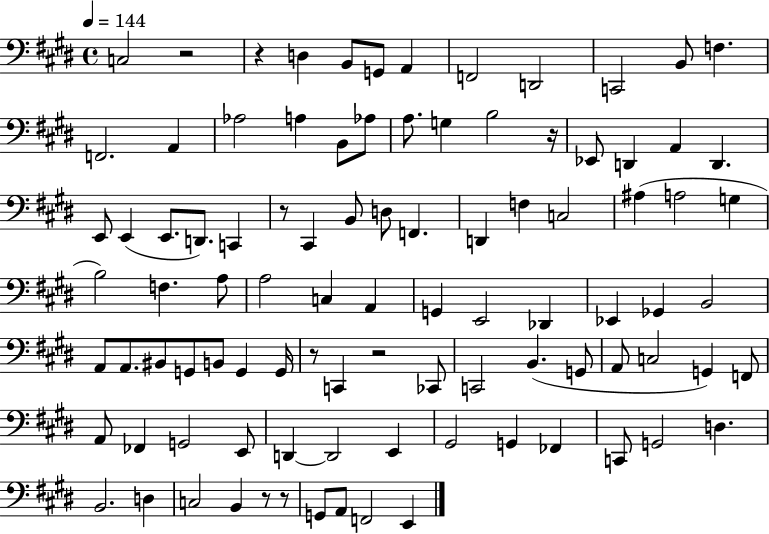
C3/h R/h R/q D3/q B2/e G2/e A2/q F2/h D2/h C2/h B2/e F3/q. F2/h. A2/q Ab3/h A3/q B2/e Ab3/e A3/e. G3/q B3/h R/s Eb2/e D2/q A2/q D2/q. E2/e E2/q E2/e. D2/e. C2/q R/e C#2/q B2/e D3/e F2/q. D2/q F3/q C3/h A#3/q A3/h G3/q B3/h F3/q. A3/e A3/h C3/q A2/q G2/q E2/h Db2/q Eb2/q Gb2/q B2/h A2/e A2/e. B#2/e G2/e B2/e G2/q G2/s R/e C2/q R/h Cb2/e C2/h B2/q. G2/e A2/e C3/h G2/q F2/e A2/e Fb2/q G2/h E2/e D2/q D2/h E2/q G#2/h G2/q Fb2/q C2/e G2/h D3/q. B2/h. D3/q C3/h B2/q R/e R/e G2/e A2/e F2/h E2/q